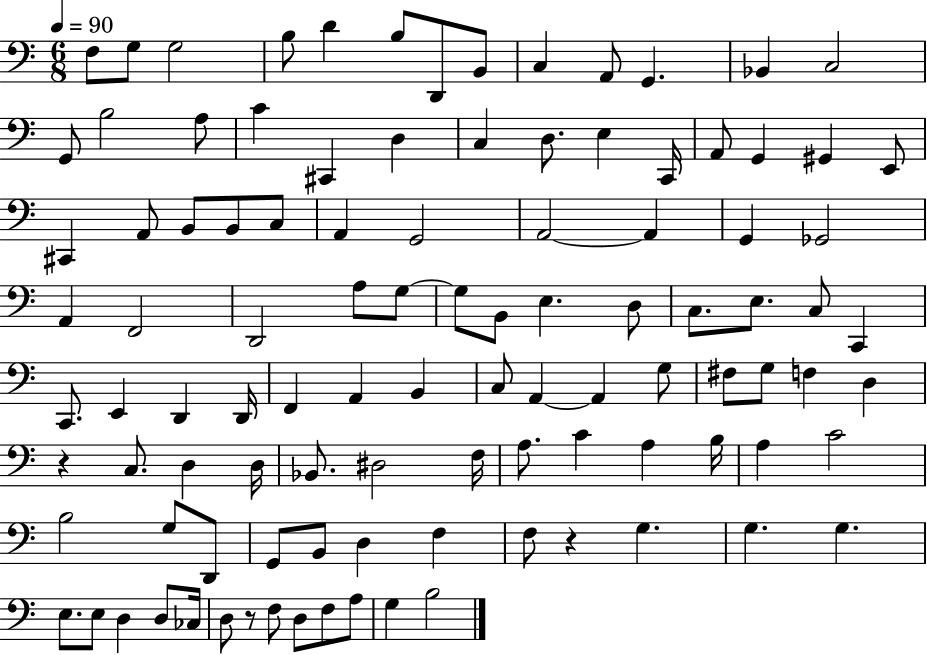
X:1
T:
M:6/8
L:1/8
Q:1/4=90
K:C clef=bass
F, G, G,4 | B, D2 B, D,, B,, | C,2 A,, G,,3 | _B,,2 C,4 |
G,, B,4 A, | C2 ^C,,2 D,2 | C,2 D,3/2 E,2 C,,/2 | A,, G,,2 ^G,,2 E,, |
^C,,2 A,, B,, B,, =C, | A,,2 G,,4 | A,,4- A,,2 | G,,2 _G,,4 |
A,,2 F,,4 | D,,4 A, G,- | G, B,, E,3 D, | C,3/2 E,3/2 C, C,,2 |
C,,3/2 E,,2 D,,2 D,,/2 | F,,2 A,,2 B,,2 | C, A,,2- A,,2 G, | ^F, G, =F,2 D,2 |
z2 C,3/2 D,2 D,/2 | _B,,3/2 ^D,4 F,/2 | A,3/2 C2 A,2 B,/2 | A,2 C4 |
B,4 G, D,, | G,, B,, D,2 F,2 | F, z2 G,3 | G,3 G,3 |
E,3/2 E, D,2 D, _C,/2 | D, z F, D, F, A, | G,2 B,4 |]